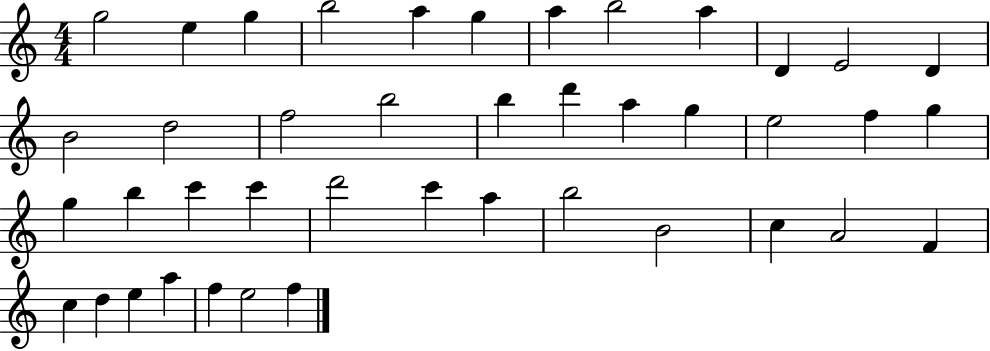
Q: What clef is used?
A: treble